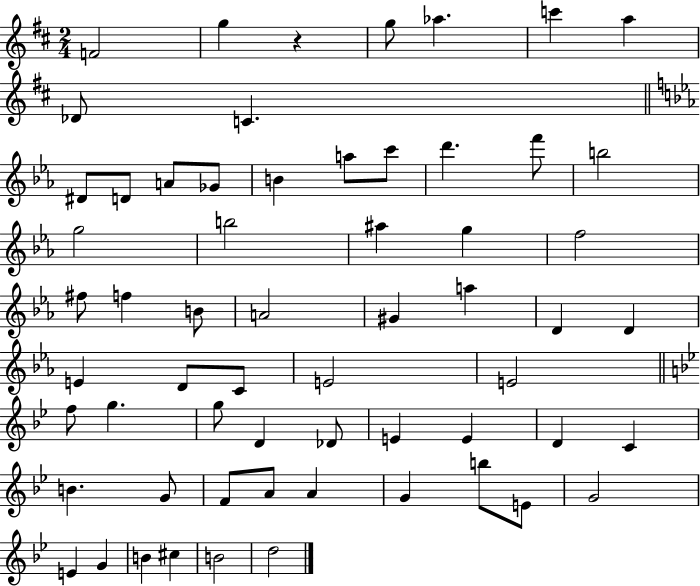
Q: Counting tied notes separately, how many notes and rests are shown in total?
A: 61